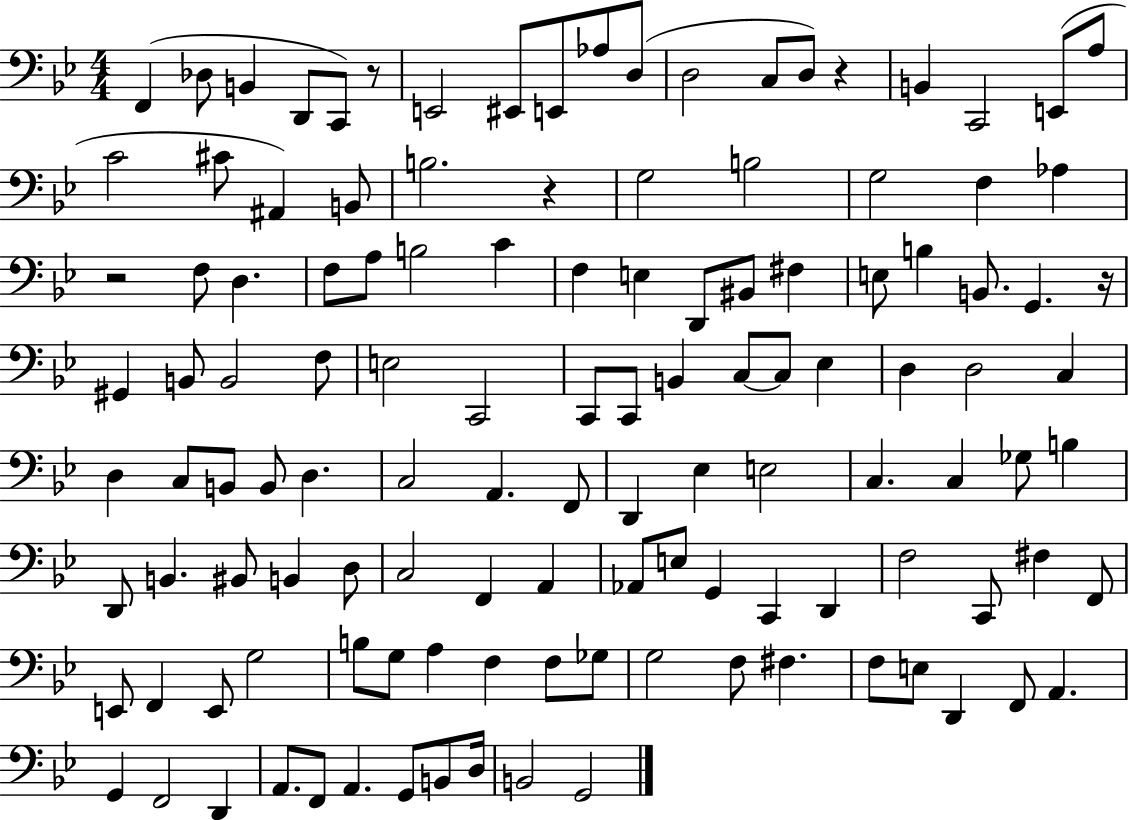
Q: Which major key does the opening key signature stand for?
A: Bb major